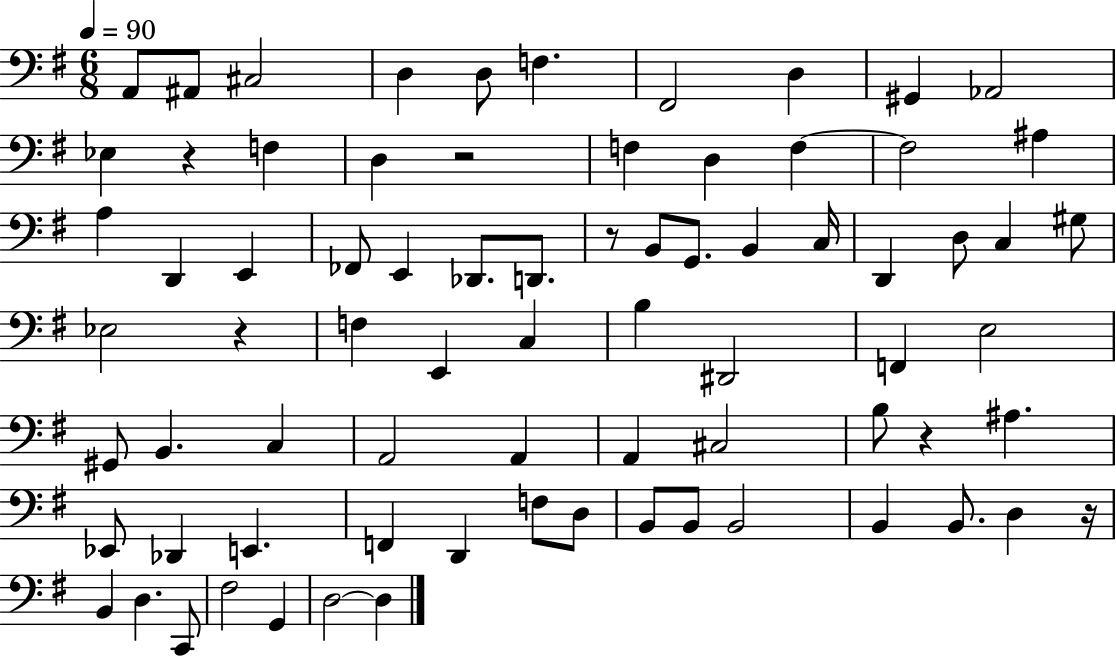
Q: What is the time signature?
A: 6/8